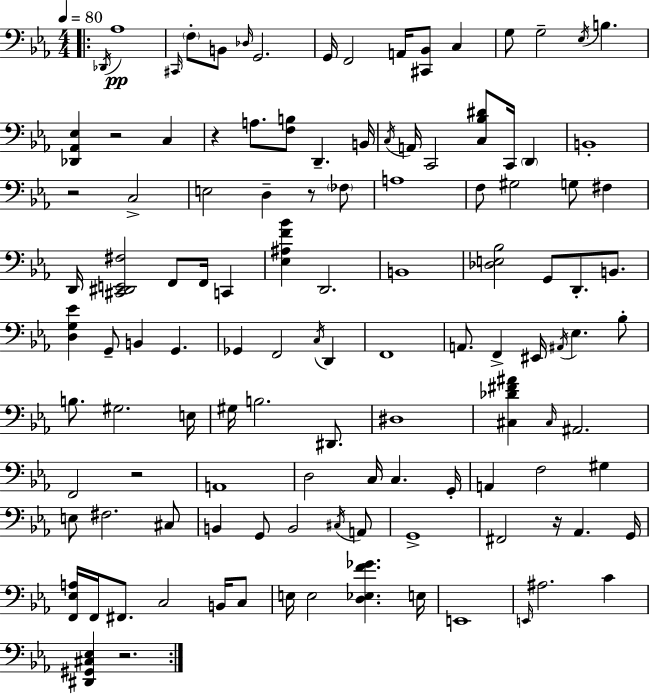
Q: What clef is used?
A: bass